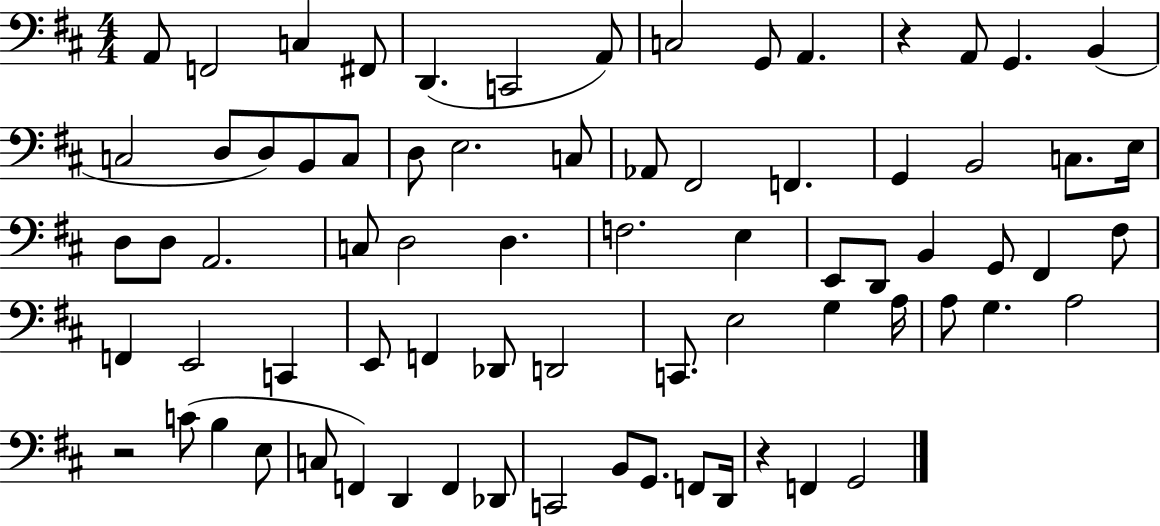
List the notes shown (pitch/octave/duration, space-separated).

A2/e F2/h C3/q F#2/e D2/q. C2/h A2/e C3/h G2/e A2/q. R/q A2/e G2/q. B2/q C3/h D3/e D3/e B2/e C3/e D3/e E3/h. C3/e Ab2/e F#2/h F2/q. G2/q B2/h C3/e. E3/s D3/e D3/e A2/h. C3/e D3/h D3/q. F3/h. E3/q E2/e D2/e B2/q G2/e F#2/q F#3/e F2/q E2/h C2/q E2/e F2/q Db2/e D2/h C2/e. E3/h G3/q A3/s A3/e G3/q. A3/h R/h C4/e B3/q E3/e C3/e F2/q D2/q F2/q Db2/e C2/h B2/e G2/e. F2/e D2/s R/q F2/q G2/h